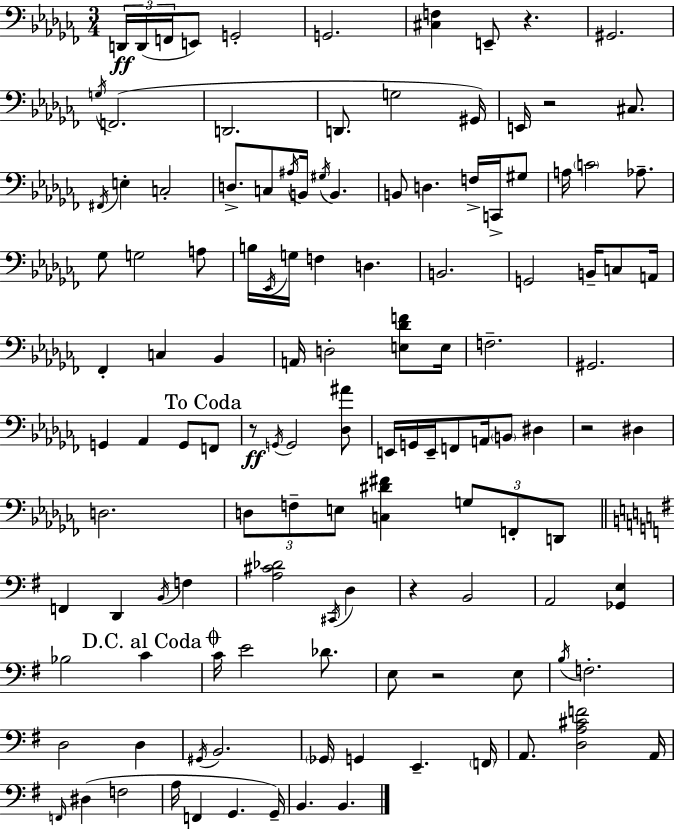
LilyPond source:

{
  \clef bass
  \numericTimeSignature
  \time 3/4
  \key aes \minor
  \tuplet 3/2 { d,16\ff d,16( f,16 } e,8) g,2-. | g,2. | <cis f>4 e,8-- r4. | gis,2. | \break \acciaccatura { g16 }( f,2. | d,2. | d,8. g2 gis,16) | e,16 r2 cis8. | \break \acciaccatura { fis,16 } e4-. c2-. | d8.-> c8 \acciaccatura { ais16 } b,16 \acciaccatura { gis16 } b,4. | b,8 d4. f16-> c,16-> gis8 | a16 \parenthesize c'2 aes8.-- | \break ges8 g2 a8 | b16 \acciaccatura { ees,16 } g16 f4 d4. | b,2. | g,2 b,16-- c8 a,16 | \break fes,4-. c4 bes,4 | a,16 d2-. <e des' f'>8 e16 | f2.-- | gis,2. | \break g,4 aes,4 g,8 f,8 | \once \override Score.RehearsalMark.break-visibility = #begin-of-line-invisible \once \override Score.RehearsalMark.self-alignment-X = #RIGHT \mark "To Coda" r8\ff \acciaccatura { g,16 } g,2 <des ais'>8 | e,16 g,16 e,16-- f,8 a,16 \parenthesize b,8 dis4 | r2 dis4 | \break d2. | \tuplet 3/2 { d8 f8-- e8 } <c dis' fis'>4 \tuplet 3/2 { g8 f,8-. d,8 } | \bar "||" \break \key g \major f,4 d,4 \acciaccatura { b,16 } f4 | <a cis' des'>2 \acciaccatura { cis,16 } d4 | r4 b,2 | a,2 <ges, e>4 | \break bes2 c'4 | \once \override Score.RehearsalMark.break-visibility = #begin-of-line-invisible \once \override Score.RehearsalMark.self-alignment-X = #RIGHT \mark "D.C. al Coda" <>^\markup { \musicglyph "scripts.coda" } c'16 e'2 des'8. | e8 r2 e8 | \acciaccatura { b16 } f2.-. | \break d2 d4 | \acciaccatura { gis,16 } b,2. | \parenthesize ges,16 g,4 e,4.-- \parenthesize f,16 | a,8. <d a cis' f'>2 a,16 | \break \grace { f,16 } dis4( f2 | a16 f,4 g,4. g,16--) | b,4. b,4. | \bar "|."
}